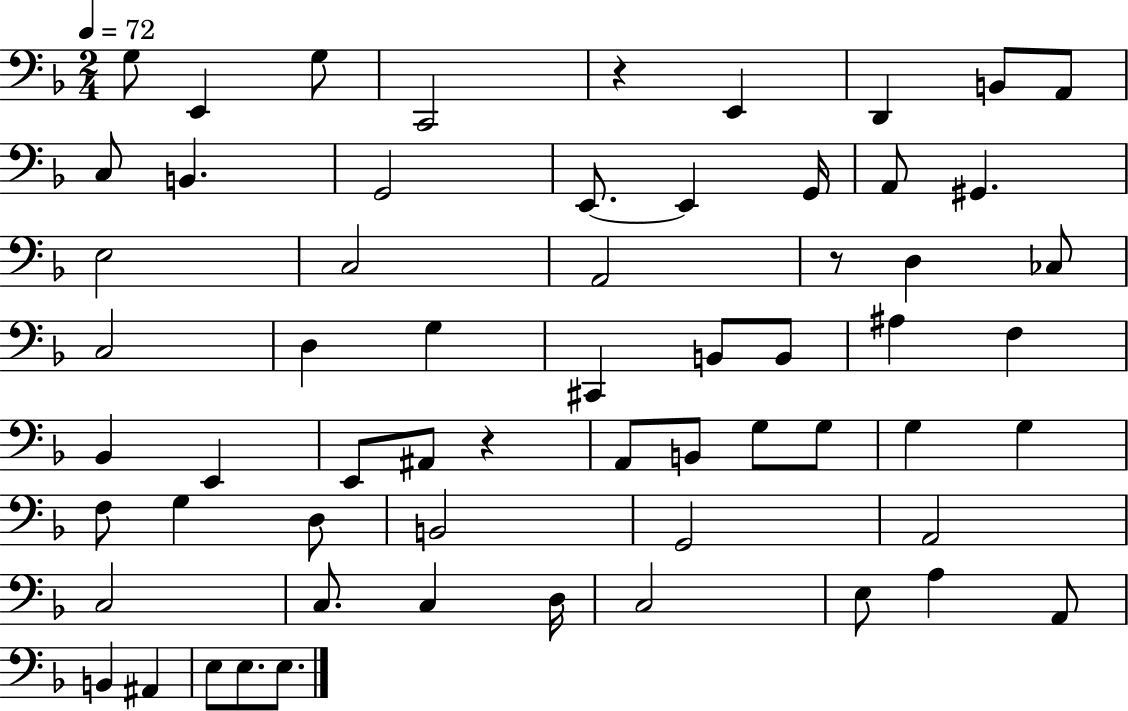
{
  \clef bass
  \numericTimeSignature
  \time 2/4
  \key f \major
  \tempo 4 = 72
  g8 e,4 g8 | c,2 | r4 e,4 | d,4 b,8 a,8 | \break c8 b,4. | g,2 | e,8.~ e,4 g,16 | a,8 gis,4. | \break e2 | c2 | a,2 | r8 d4 ces8 | \break c2 | d4 g4 | cis,4 b,8 b,8 | ais4 f4 | \break bes,4 e,4 | e,8 ais,8 r4 | a,8 b,8 g8 g8 | g4 g4 | \break f8 g4 d8 | b,2 | g,2 | a,2 | \break c2 | c8. c4 d16 | c2 | e8 a4 a,8 | \break b,4 ais,4 | e8 e8. e8. | \bar "|."
}